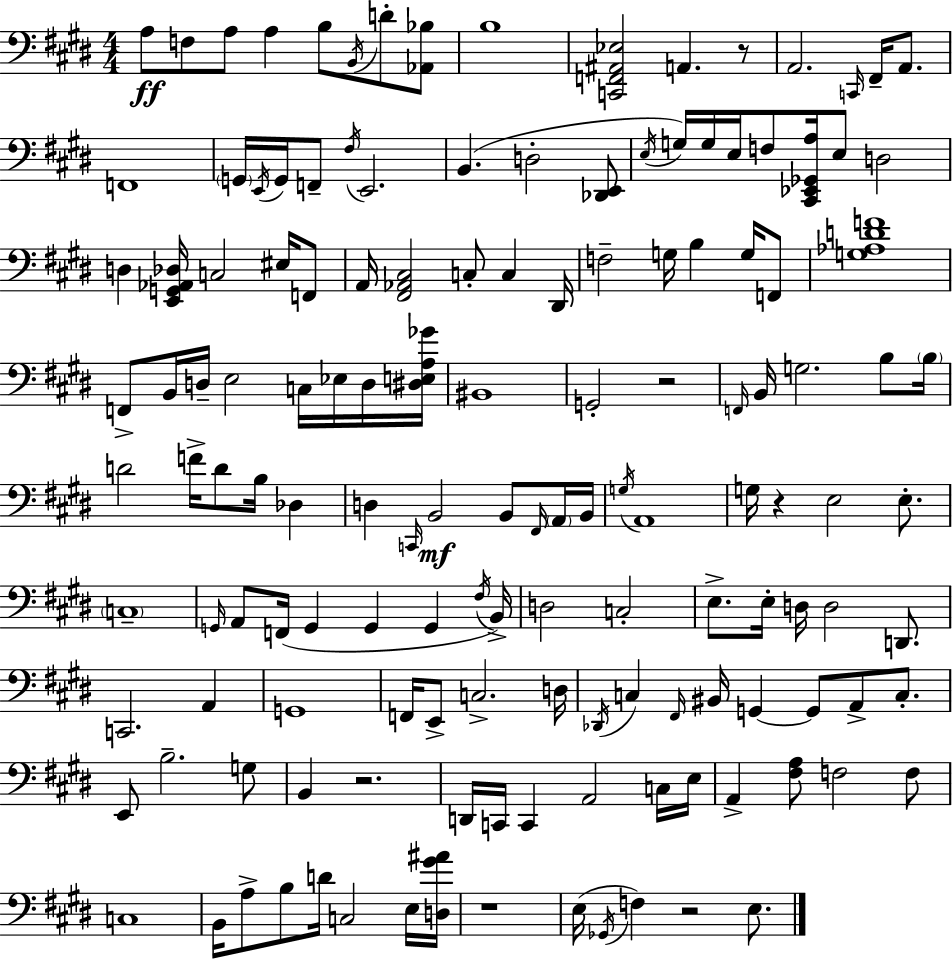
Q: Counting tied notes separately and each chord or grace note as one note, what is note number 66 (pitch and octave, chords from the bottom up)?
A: F4